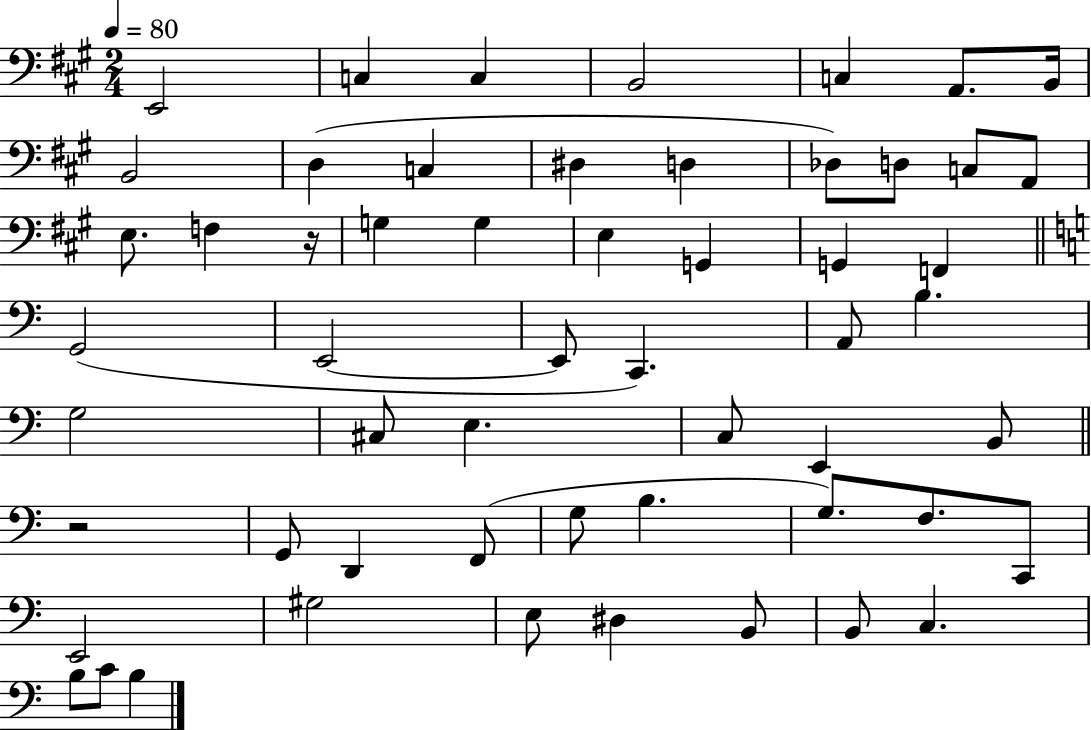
{
  \clef bass
  \numericTimeSignature
  \time 2/4
  \key a \major
  \tempo 4 = 80
  e,2 | c4 c4 | b,2 | c4 a,8. b,16 | \break b,2 | d4( c4 | dis4 d4 | des8) d8 c8 a,8 | \break e8. f4 r16 | g4 g4 | e4 g,4 | g,4 f,4 | \break \bar "||" \break \key c \major g,2( | e,2~ | e,8 c,4.) | a,8 b4. | \break g2 | cis8 e4. | c8 e,4 b,8 | \bar "||" \break \key a \minor r2 | g,8 d,4 f,8( | g8 b4. | g8.) f8. c,8 | \break e,2 | gis2 | e8 dis4 b,8 | b,8 c4. | \break b8 c'8 b4 | \bar "|."
}